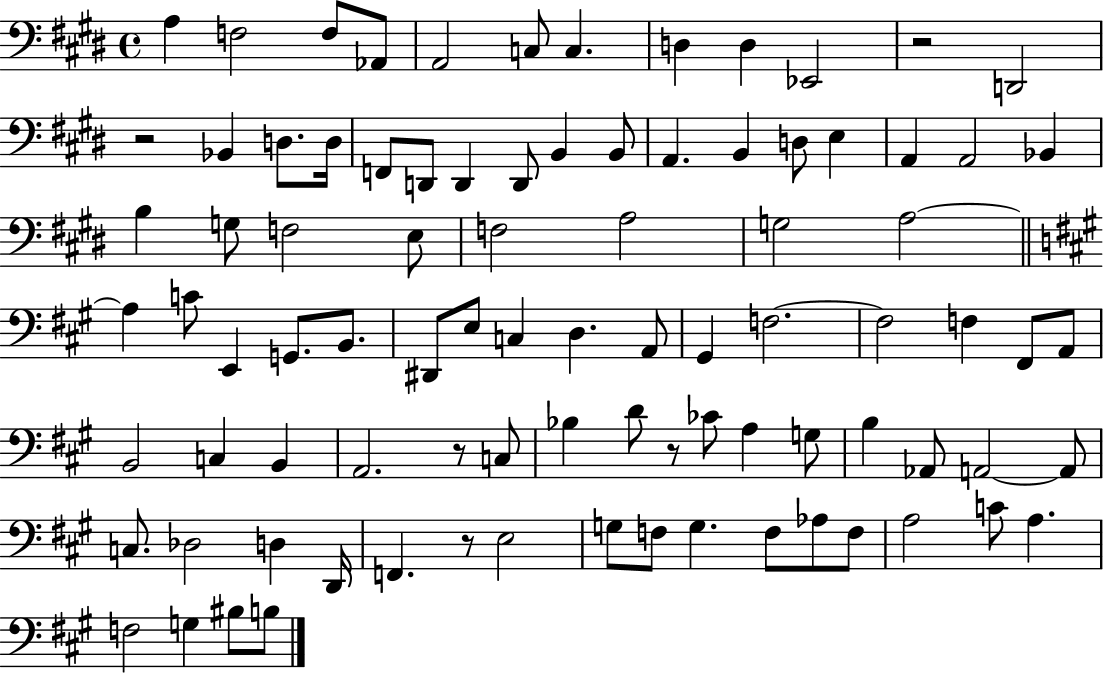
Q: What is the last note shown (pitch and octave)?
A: B3